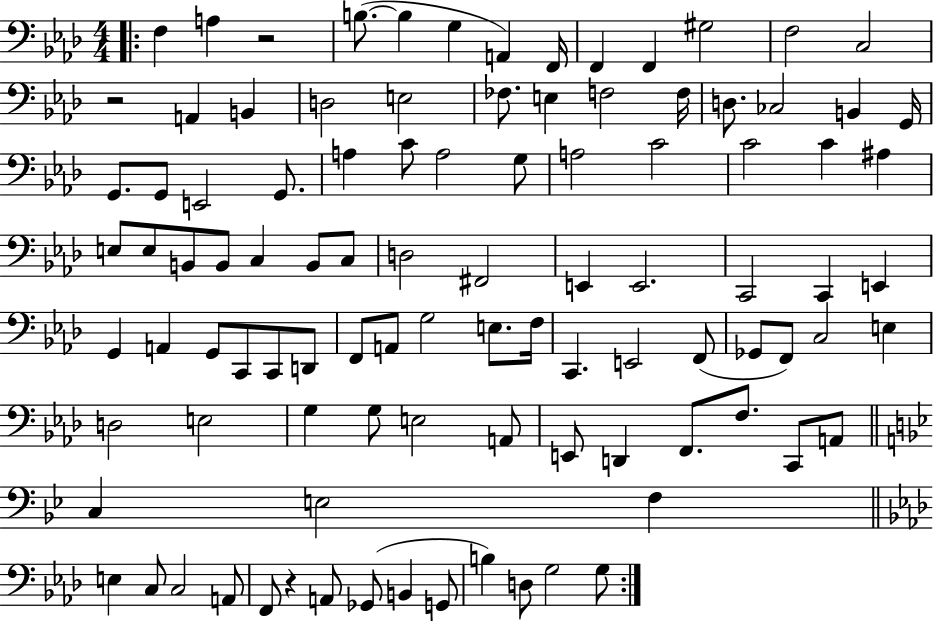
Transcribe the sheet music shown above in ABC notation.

X:1
T:
M:4/4
L:1/8
K:Ab clef=bass
|: F,2 =A,2 z4 | (=B,3/2- =B,2 G,2 =A,,2) F,,/2 | F,,2 F,,2 ^G,4 | F,4 C,4 |
z4 =A,,2 =B,,2 | =D,4 =E,4 | _F,3/2 =E,2 =F,4 =F,/2 | =D,3/2 _C,4 =B,,2 G,,/2 |
G,,3/2 G,, =E,,4 G,,3/2 | =A,2 C =A,4 G, | =A,4 C4 | C4 C2 ^A,2 |
=E, =E, =B,, =B,, C,2 =B,, C, | =D,4 ^F,,4 | =E,,2 =E,,6 | C,,4 C,,2 =E,,2 |
G,,2 =A,,2 G,, C,, C,, =D,, | F,, =A,, G,4 =E,3/2 F,/2 | C,,3 =E,,4 (F,, | _G,, F,,) C,4 =E,2 |
=D,4 =E,4 | G,2 G, =E,4 =A,, | =E,, =D,,2 F,,3/2 F,3/2 C,, =A,, ||
K:Bb clef=bass
C,2 =E,4 F,2 ||
K:Ab clef=bass
=E,2 C, C,4 =A,, | F,, z2 =A,, (_G,, =B,,2 =G,, | =B,2) =D, G,4 G, :|